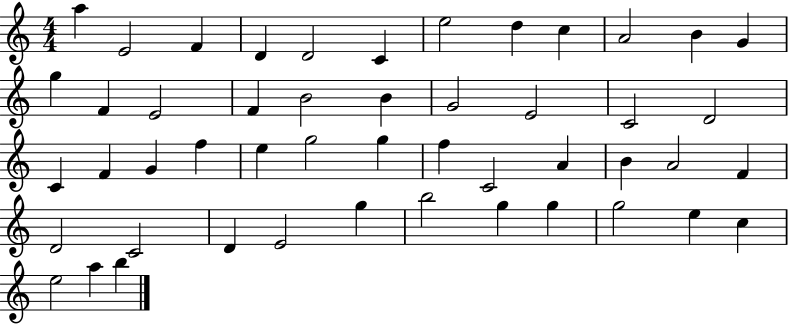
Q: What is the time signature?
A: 4/4